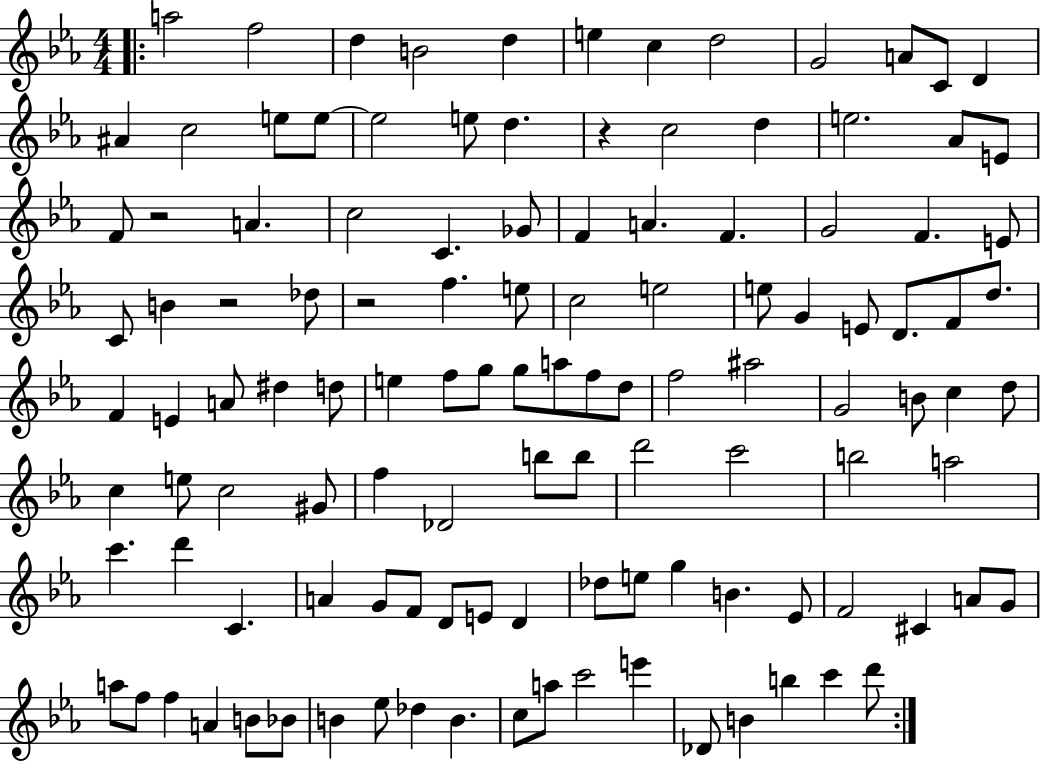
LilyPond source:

{
  \clef treble
  \numericTimeSignature
  \time 4/4
  \key ees \major
  \repeat volta 2 { \bar ".|:" a''2 f''2 | d''4 b'2 d''4 | e''4 c''4 d''2 | g'2 a'8 c'8 d'4 | \break ais'4 c''2 e''8 e''8~ | e''2 e''8 d''4. | r4 c''2 d''4 | e''2. aes'8 e'8 | \break f'8 r2 a'4. | c''2 c'4. ges'8 | f'4 a'4. f'4. | g'2 f'4. e'8 | \break c'8 b'4 r2 des''8 | r2 f''4. e''8 | c''2 e''2 | e''8 g'4 e'8 d'8. f'8 d''8. | \break f'4 e'4 a'8 dis''4 d''8 | e''4 f''8 g''8 g''8 a''8 f''8 d''8 | f''2 ais''2 | g'2 b'8 c''4 d''8 | \break c''4 e''8 c''2 gis'8 | f''4 des'2 b''8 b''8 | d'''2 c'''2 | b''2 a''2 | \break c'''4. d'''4 c'4. | a'4 g'8 f'8 d'8 e'8 d'4 | des''8 e''8 g''4 b'4. ees'8 | f'2 cis'4 a'8 g'8 | \break a''8 f''8 f''4 a'4 b'8 bes'8 | b'4 ees''8 des''4 b'4. | c''8 a''8 c'''2 e'''4 | des'8 b'4 b''4 c'''4 d'''8 | \break }
}